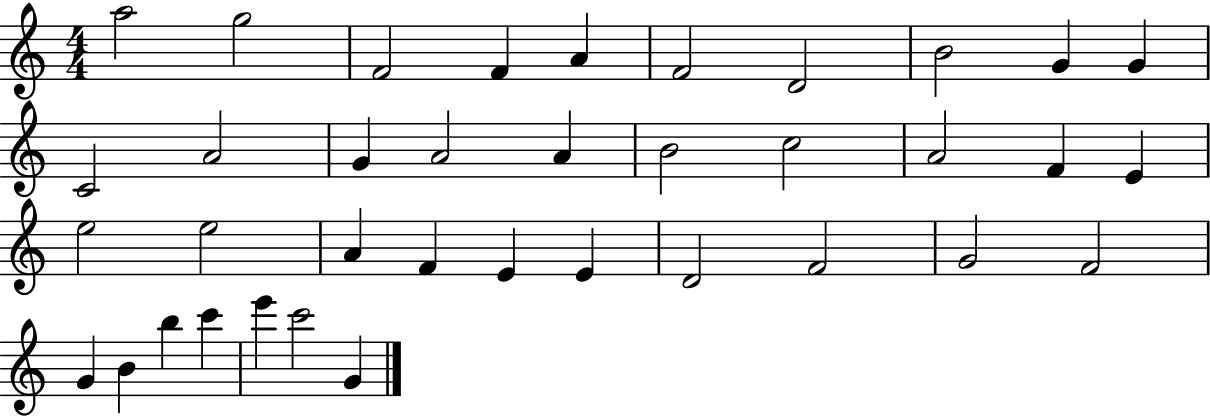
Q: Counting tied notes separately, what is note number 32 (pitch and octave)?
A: B4